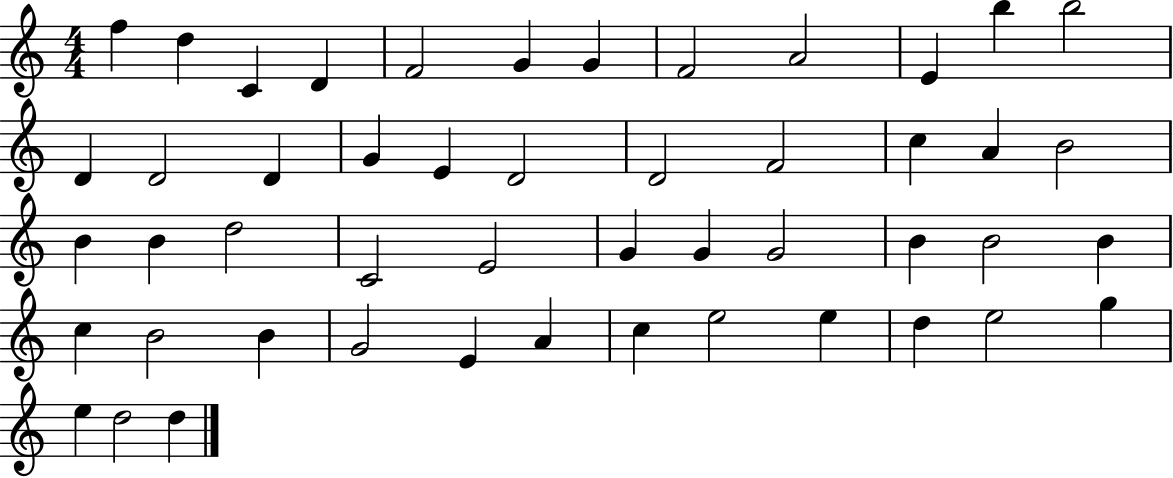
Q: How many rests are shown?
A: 0